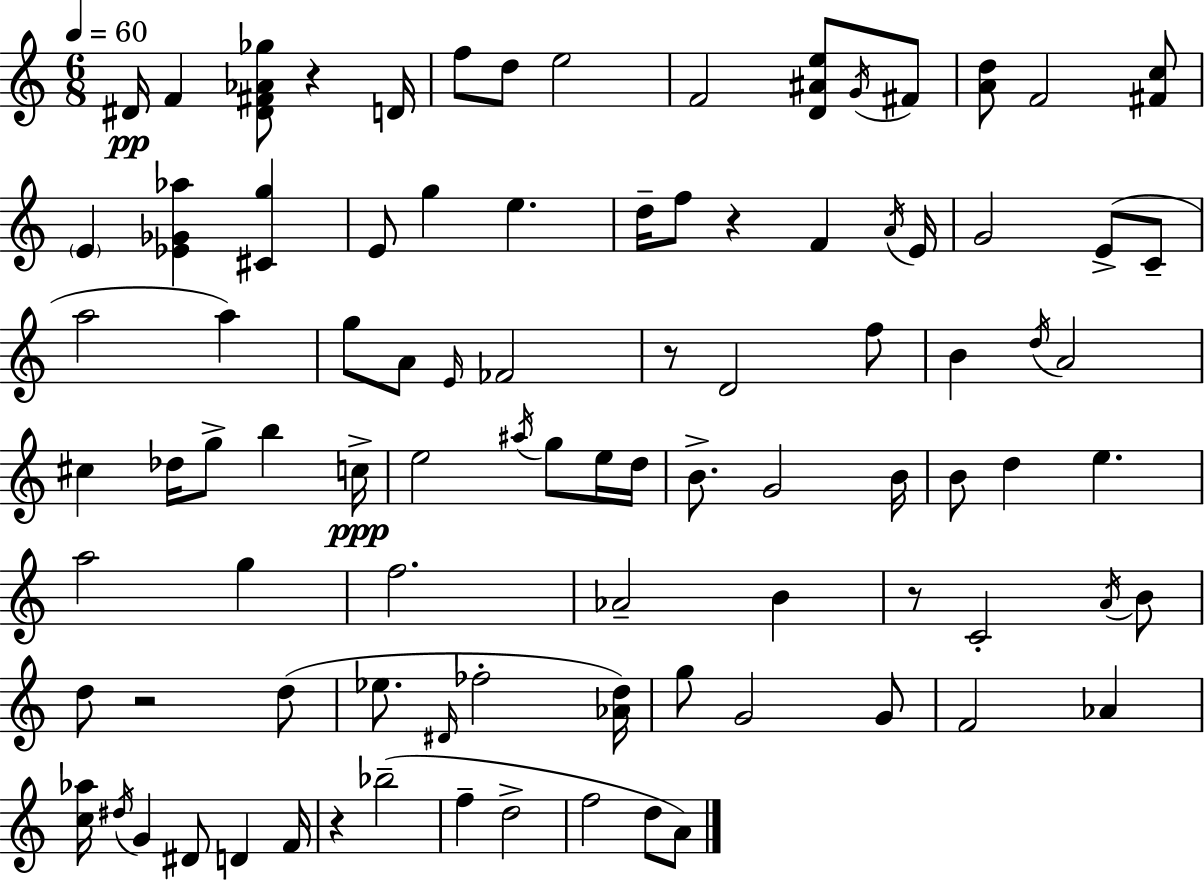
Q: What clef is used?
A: treble